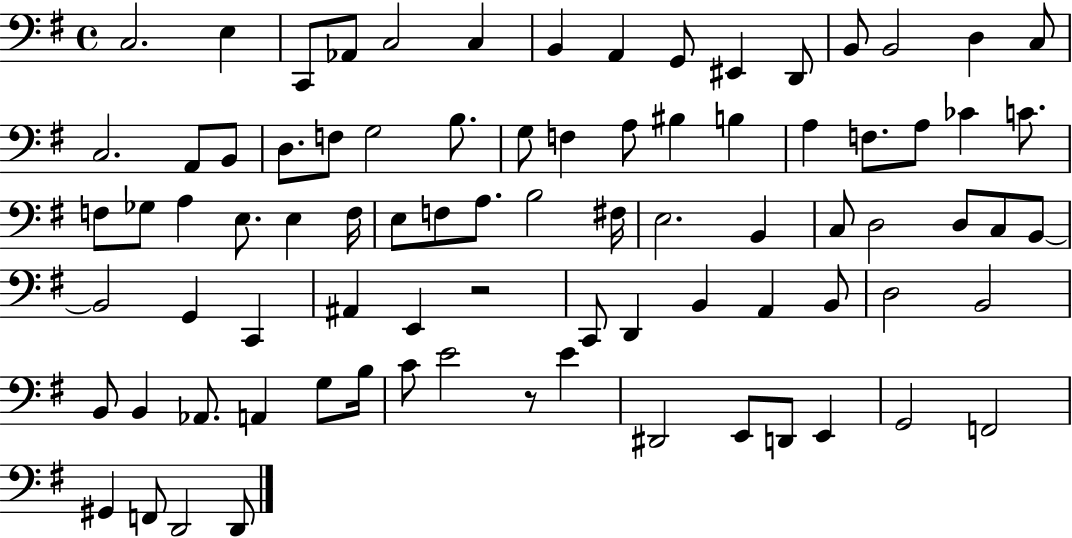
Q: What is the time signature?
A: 4/4